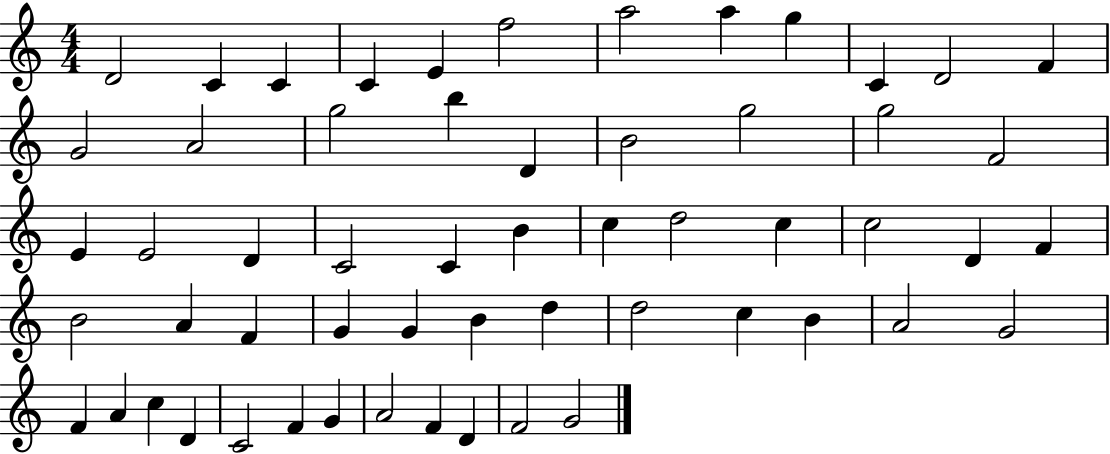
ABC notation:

X:1
T:
M:4/4
L:1/8
K:C
D4 C2 C2 | C2 E2 f4 | a4 a2 g2 | C2 D4 F2 |
G4 A4 | g4 b2 D2 | B4 g4 | g4 F4 |
E2 E4 D2 | C4 C2 B2 | c2 d4 c2 | c4 D2 F2 |
B4 A2 F2 | G2 G2 B2 d2 | d4 c2 B2 | A4 G4 |
F2 A2 c2 D2 | C4 F2 G2 | A4 F2 D2 | F4 G4 |]